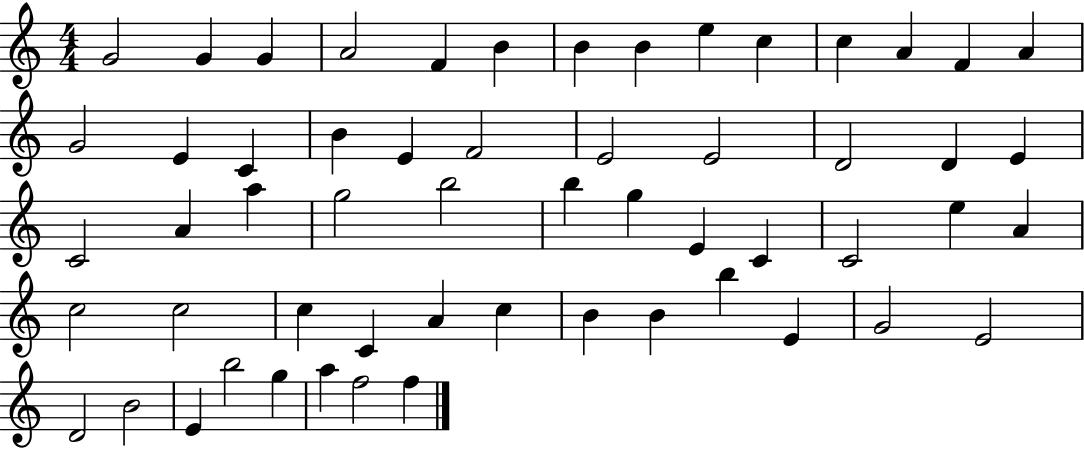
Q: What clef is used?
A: treble